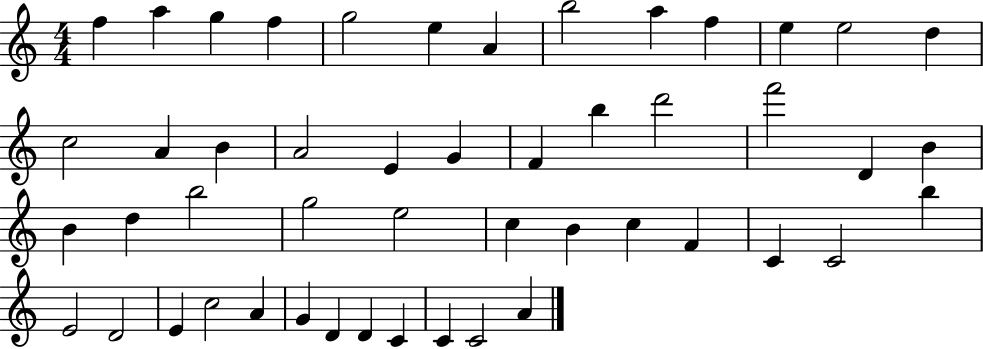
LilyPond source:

{
  \clef treble
  \numericTimeSignature
  \time 4/4
  \key c \major
  f''4 a''4 g''4 f''4 | g''2 e''4 a'4 | b''2 a''4 f''4 | e''4 e''2 d''4 | \break c''2 a'4 b'4 | a'2 e'4 g'4 | f'4 b''4 d'''2 | f'''2 d'4 b'4 | \break b'4 d''4 b''2 | g''2 e''2 | c''4 b'4 c''4 f'4 | c'4 c'2 b''4 | \break e'2 d'2 | e'4 c''2 a'4 | g'4 d'4 d'4 c'4 | c'4 c'2 a'4 | \break \bar "|."
}